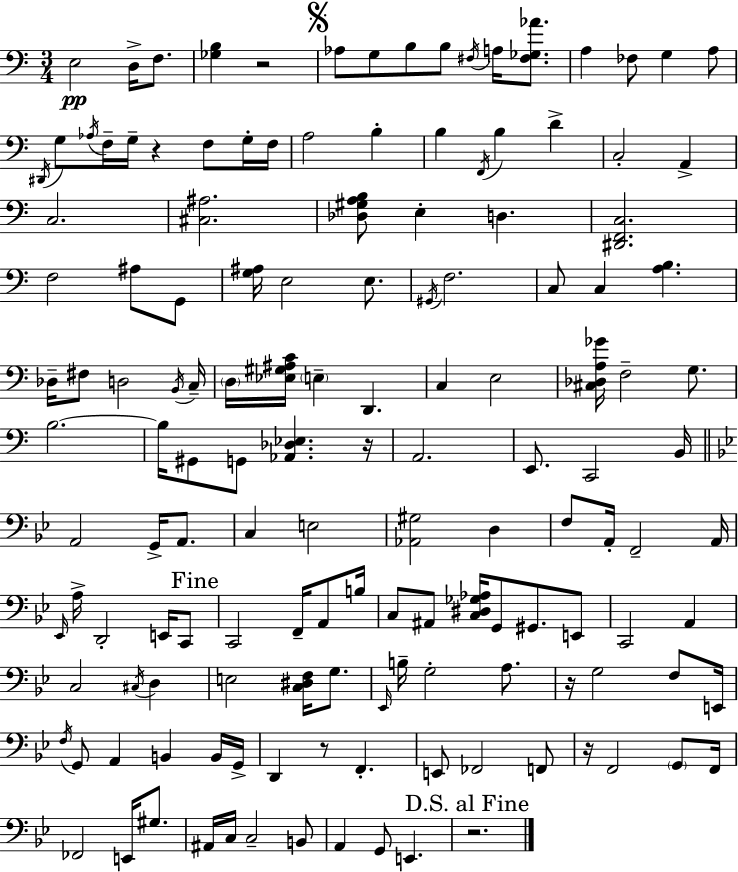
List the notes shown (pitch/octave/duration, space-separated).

E3/h D3/s F3/e. [Gb3,B3]/q R/h Ab3/e G3/e B3/e B3/e {F#3/s} A3/s [F#3,Gb3,Ab4]/e. A3/q Fb3/e G3/q A3/e {D#2/s} G3/e {Ab3/s} F3/s G3/s R/q F3/e G3/s F3/s A3/h B3/q B3/q {F2/s} B3/q D4/q C3/h A2/q C3/h. [C#3,A#3]/h. [Db3,G#3,A3,B3]/e E3/q D3/q. [D#2,F2,C3]/h. F3/h A#3/e G2/e [G3,A#3]/s E3/h E3/e. {G#2/s} F3/h. C3/e C3/q [A3,B3]/q. Db3/s F#3/e D3/h {B2/s} C3/s D3/s [Eb3,G#3,A#3,C4]/s E3/q D2/q. C3/q E3/h [C#3,Db3,A3,Gb4]/s F3/h G3/e. B3/h. B3/s G#2/e G2/e [Ab2,Db3,Eb3]/q. R/s A2/h. E2/e. C2/h B2/s A2/h G2/s A2/e. C3/q E3/h [Ab2,G#3]/h D3/q F3/e A2/s F2/h A2/s {Eb2/s} A3/s D2/h E2/s C2/e C2/h F2/s A2/e B3/s C3/e A#2/e [C3,D#3,Gb3,Ab3]/s G2/e G#2/e. E2/e C2/h A2/q C3/h {C#3/s} D3/q E3/h [C3,D#3,F3]/s G3/e. {Eb2/s} B3/s G3/h A3/e. R/s G3/h F3/e E2/s {F3/s} G2/e A2/q B2/q B2/s G2/s D2/q R/e F2/q. E2/e Fb2/h F2/e R/s F2/h G2/e F2/s Fb2/h E2/s G#3/e. A#2/s C3/s C3/h B2/e A2/q G2/e E2/q. R/h.